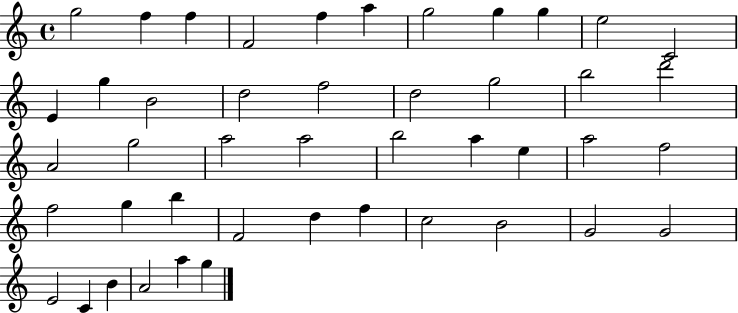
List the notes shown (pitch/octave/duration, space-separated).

G5/h F5/q F5/q F4/h F5/q A5/q G5/h G5/q G5/q E5/h C4/h E4/q G5/q B4/h D5/h F5/h D5/h G5/h B5/h D6/h A4/h G5/h A5/h A5/h B5/h A5/q E5/q A5/h F5/h F5/h G5/q B5/q F4/h D5/q F5/q C5/h B4/h G4/h G4/h E4/h C4/q B4/q A4/h A5/q G5/q